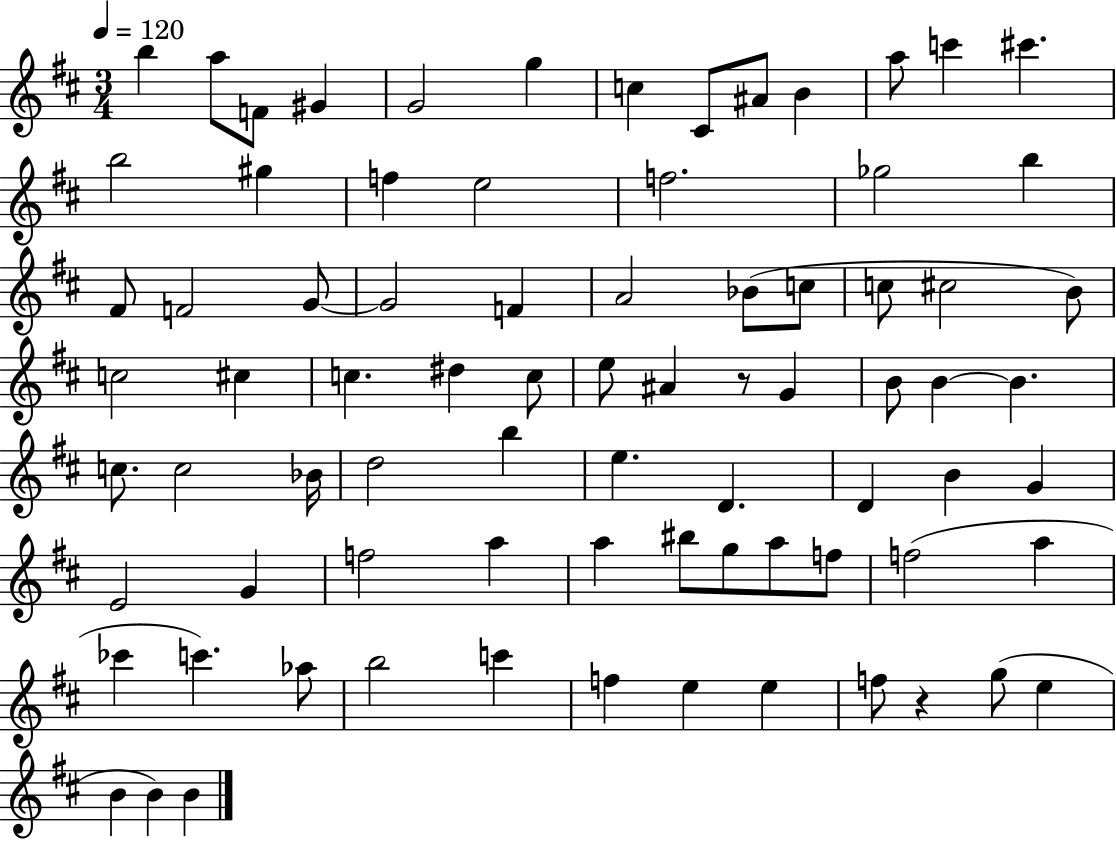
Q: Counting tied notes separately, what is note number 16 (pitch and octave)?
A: F5